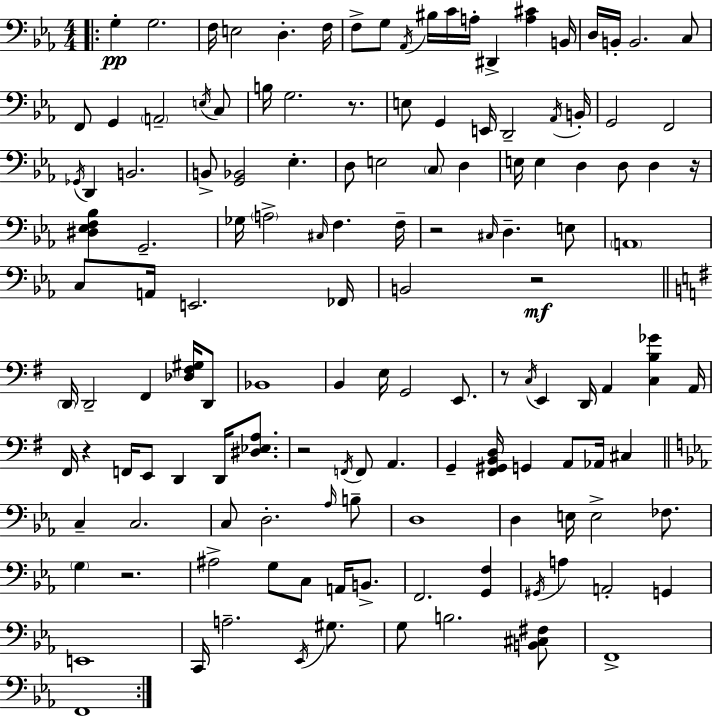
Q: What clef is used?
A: bass